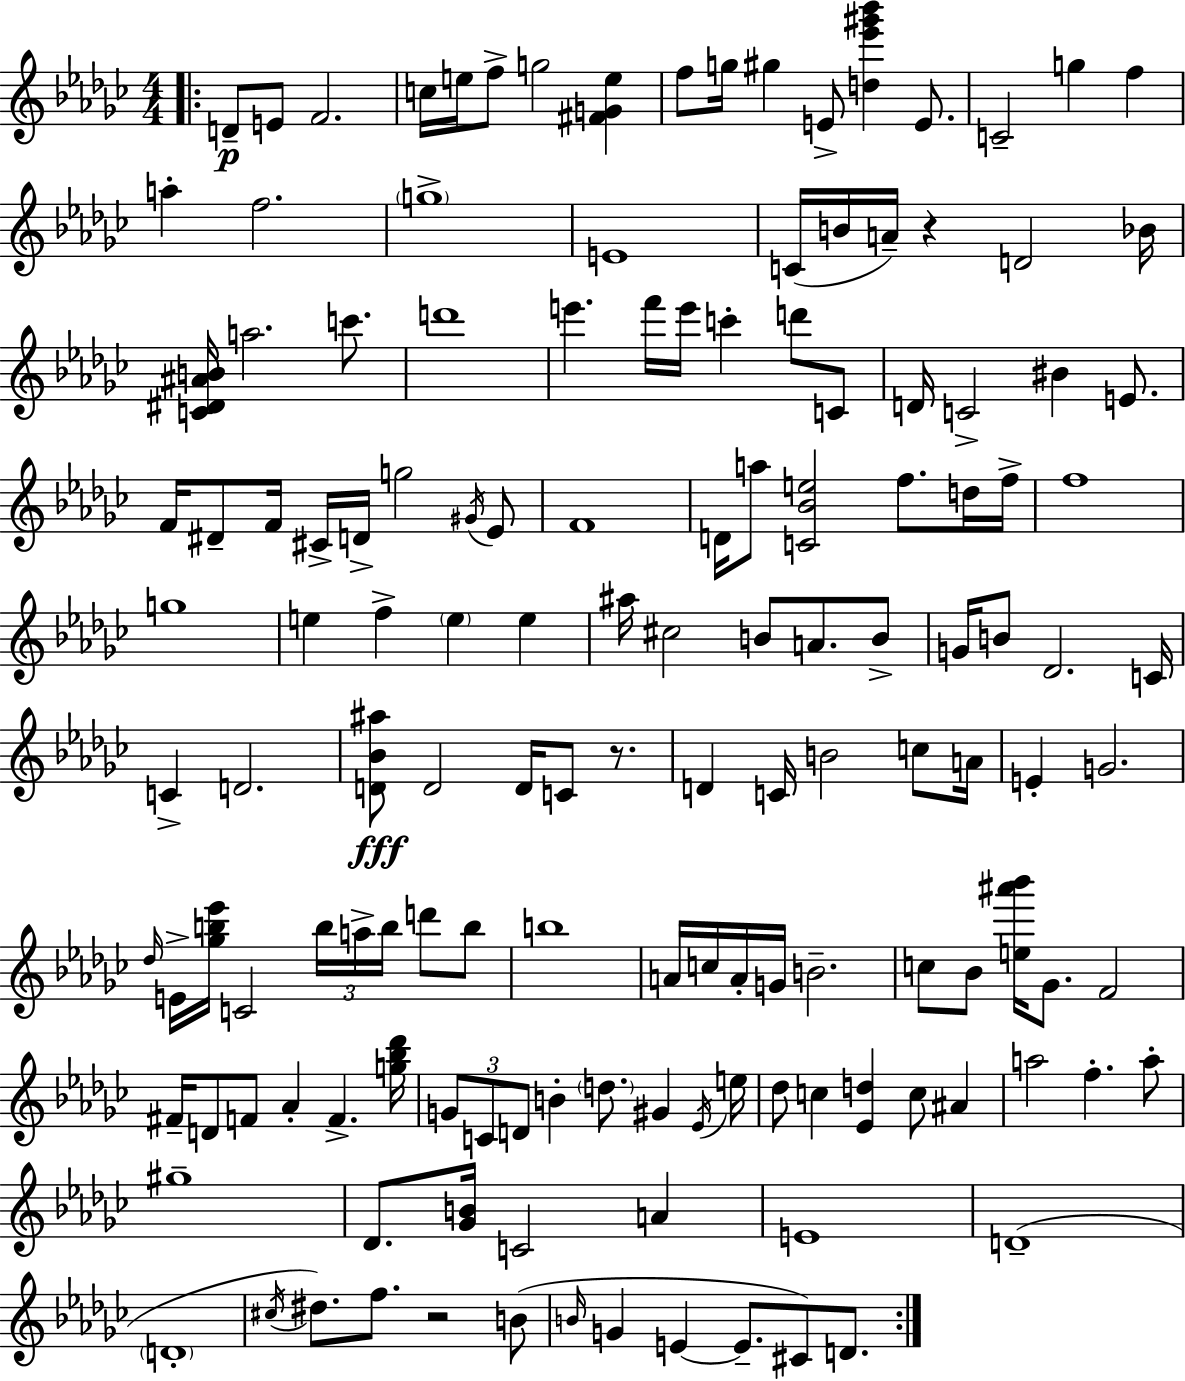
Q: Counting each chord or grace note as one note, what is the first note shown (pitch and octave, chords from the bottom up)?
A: D4